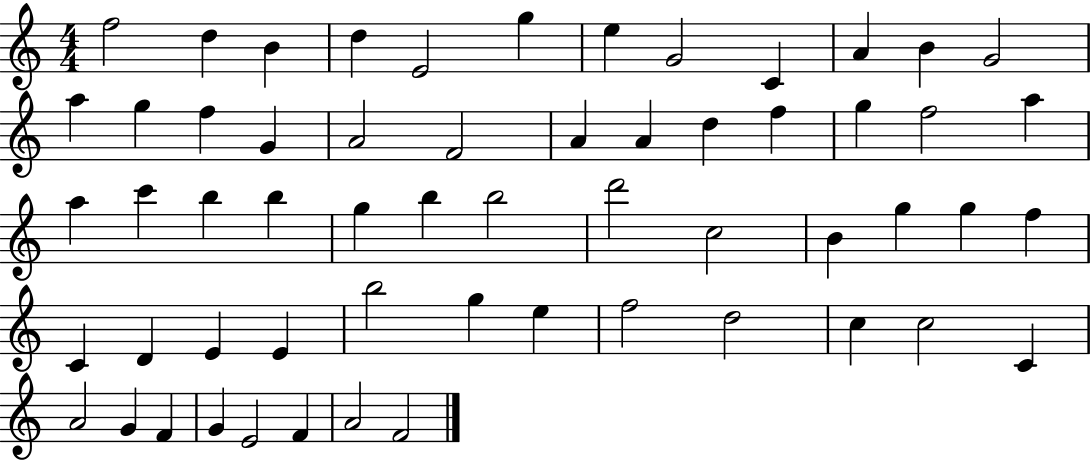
{
  \clef treble
  \numericTimeSignature
  \time 4/4
  \key c \major
  f''2 d''4 b'4 | d''4 e'2 g''4 | e''4 g'2 c'4 | a'4 b'4 g'2 | \break a''4 g''4 f''4 g'4 | a'2 f'2 | a'4 a'4 d''4 f''4 | g''4 f''2 a''4 | \break a''4 c'''4 b''4 b''4 | g''4 b''4 b''2 | d'''2 c''2 | b'4 g''4 g''4 f''4 | \break c'4 d'4 e'4 e'4 | b''2 g''4 e''4 | f''2 d''2 | c''4 c''2 c'4 | \break a'2 g'4 f'4 | g'4 e'2 f'4 | a'2 f'2 | \bar "|."
}